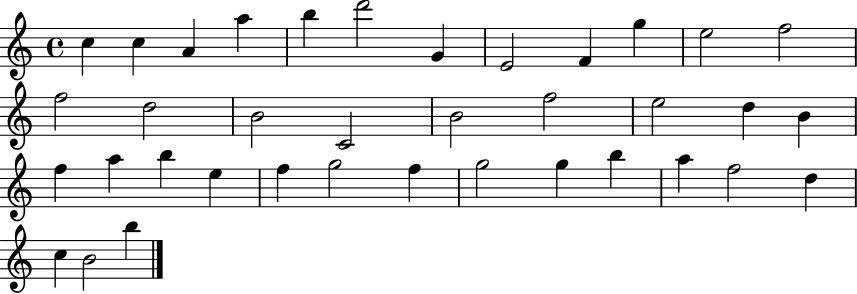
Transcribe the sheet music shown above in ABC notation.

X:1
T:
M:C
L:1/8
K:C
c2 c2 A2 a2 | b2 d'4 G2 | E4 F2 g2 | e4 f4 |
f4 d4 | B4 C4 | B4 f4 | e4 d2 B2 |
f2 a2 b2 e2 | f2 g4 f2 | g4 g2 b2 | a2 f4 d2 |
c2 B4 b2 |]